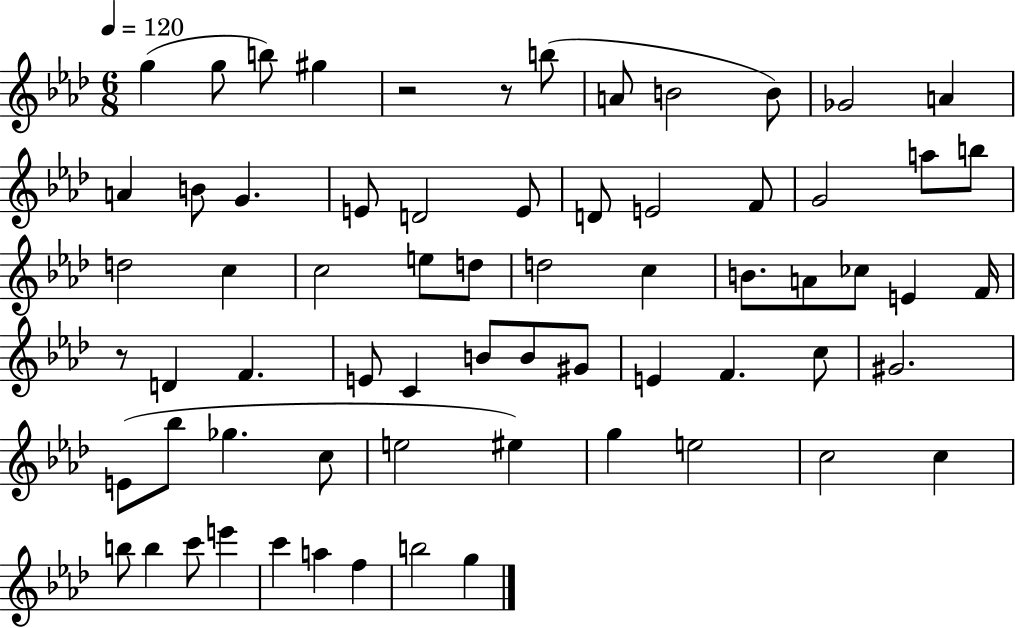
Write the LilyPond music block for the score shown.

{
  \clef treble
  \numericTimeSignature
  \time 6/8
  \key aes \major
  \tempo 4 = 120
  g''4( g''8 b''8) gis''4 | r2 r8 b''8( | a'8 b'2 b'8) | ges'2 a'4 | \break a'4 b'8 g'4. | e'8 d'2 e'8 | d'8 e'2 f'8 | g'2 a''8 b''8 | \break d''2 c''4 | c''2 e''8 d''8 | d''2 c''4 | b'8. a'8 ces''8 e'4 f'16 | \break r8 d'4 f'4. | e'8 c'4 b'8 b'8 gis'8 | e'4 f'4. c''8 | gis'2. | \break e'8( bes''8 ges''4. c''8 | e''2 eis''4) | g''4 e''2 | c''2 c''4 | \break b''8 b''4 c'''8 e'''4 | c'''4 a''4 f''4 | b''2 g''4 | \bar "|."
}